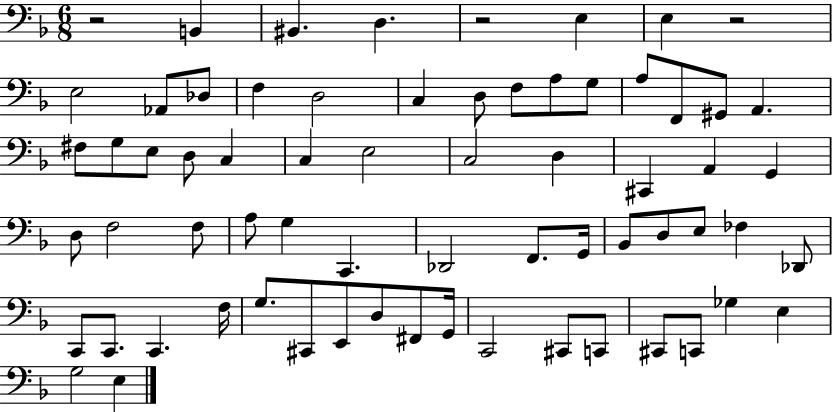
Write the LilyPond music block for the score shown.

{
  \clef bass
  \numericTimeSignature
  \time 6/8
  \key f \major
  r2 b,4 | bis,4. d4. | r2 e4 | e4 r2 | \break e2 aes,8 des8 | f4 d2 | c4 d8 f8 a8 g8 | a8 f,8 gis,8 a,4. | \break fis8 g8 e8 d8 c4 | c4 e2 | c2 d4 | cis,4 a,4 g,4 | \break d8 f2 f8 | a8 g4 c,4. | des,2 f,8. g,16 | bes,8 d8 e8 fes4 des,8 | \break c,8 c,8. c,4. f16 | g8. cis,8 e,8 d8 fis,8 g,16 | c,2 cis,8 c,8 | cis,8 c,8 ges4 e4 | \break g2 e4 | \bar "|."
}